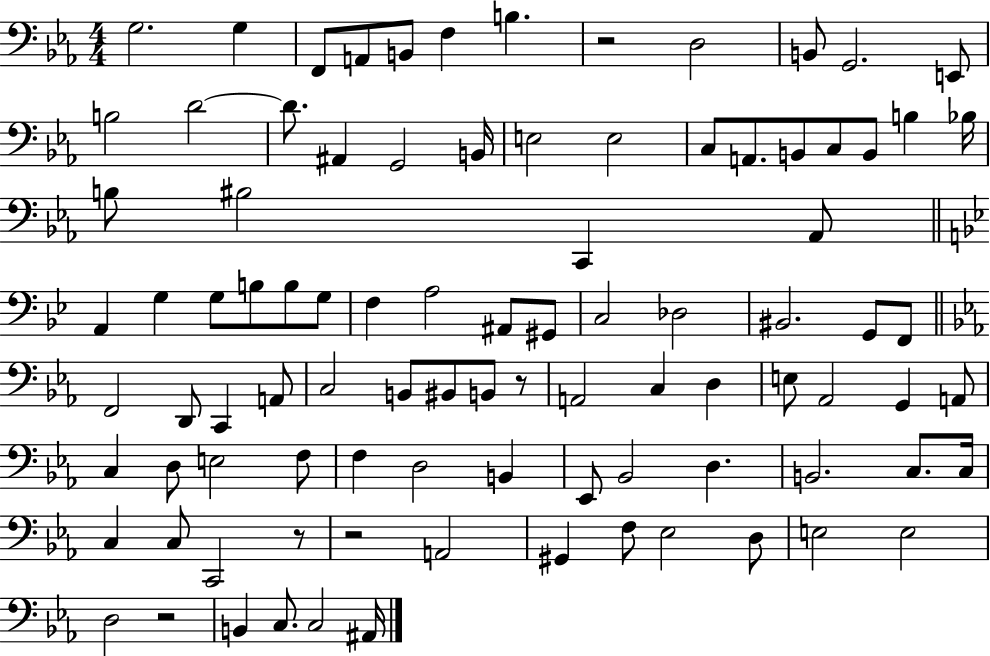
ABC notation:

X:1
T:
M:4/4
L:1/8
K:Eb clef=bass
G,6 G,2 | F,, =A,, =B,, F,2 =B,3 | z4 D,4 | =B,, G,,6 =E,, |
=B,4 D4- | D3/2 ^A,,2 G,,4 =B,,/2 | =E,4 =E,4 | C, =A,,3/2 =B,, C, =B,, =B,2 _B,/2 |
=B, ^B,4 C,,2 A,, ||
K:Bb clef=bass
A,,2 G,2 G, =B, =B, G, | F,2 A,4 ^A,, ^G,, | C,4 _D,4 | ^B,,6 G,, F,, ||
K:Cm clef=bass
F,,4 D,, C,,2 =A,, | C,4 =B,, ^B,, =B,, z | =A,,4 C,2 D,2 | =E, A,,4 G,,2 =A,, |
C,2 D, =E,4 F, | F,2 D,4 =B,,2 | E,, B,,4 D,3 | =B,,6 C,3/2 C,/2 |
C,2 C, C,,4 z | z4 =A,,4 | ^G,,2 F, E,4 D, | =E,4 =E,4 |
D,4 z4 | =B,,2 C,3/2 C,4 ^A,,/2 |]